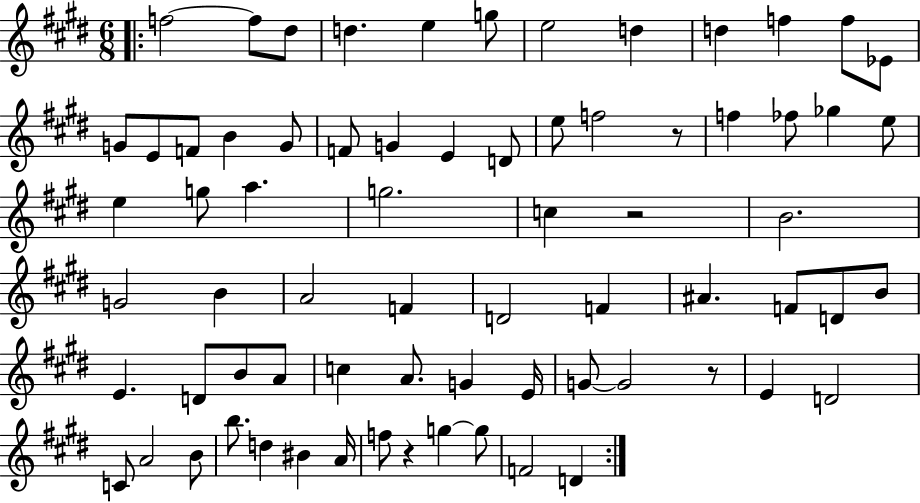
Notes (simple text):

F5/h F5/e D#5/e D5/q. E5/q G5/e E5/h D5/q D5/q F5/q F5/e Eb4/e G4/e E4/e F4/e B4/q G4/e F4/e G4/q E4/q D4/e E5/e F5/h R/e F5/q Fb5/e Gb5/q E5/e E5/q G5/e A5/q. G5/h. C5/q R/h B4/h. G4/h B4/q A4/h F4/q D4/h F4/q A#4/q. F4/e D4/e B4/e E4/q. D4/e B4/e A4/e C5/q A4/e. G4/q E4/s G4/e G4/h R/e E4/q D4/h C4/e A4/h B4/e B5/e. D5/q B#4/q A4/s F5/e R/q G5/q G5/e F4/h D4/q